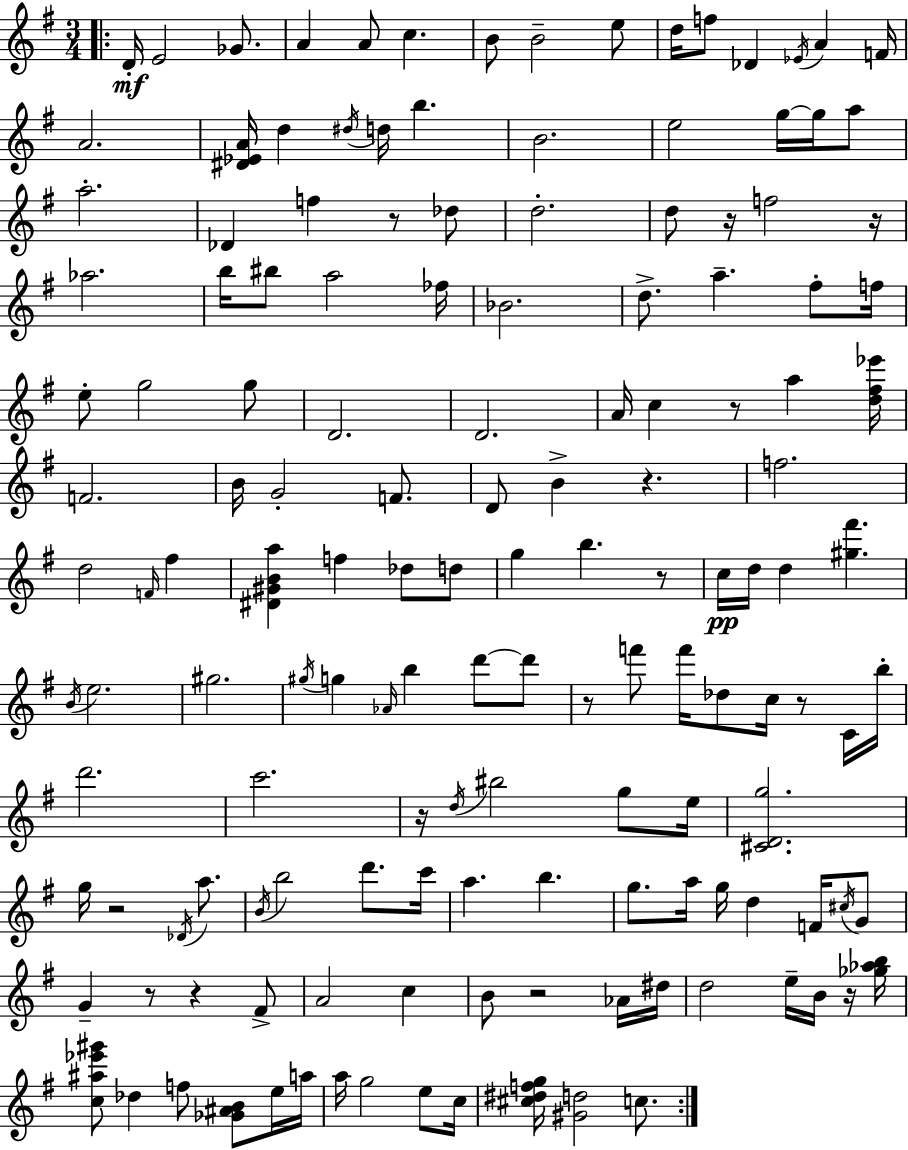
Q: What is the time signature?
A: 3/4